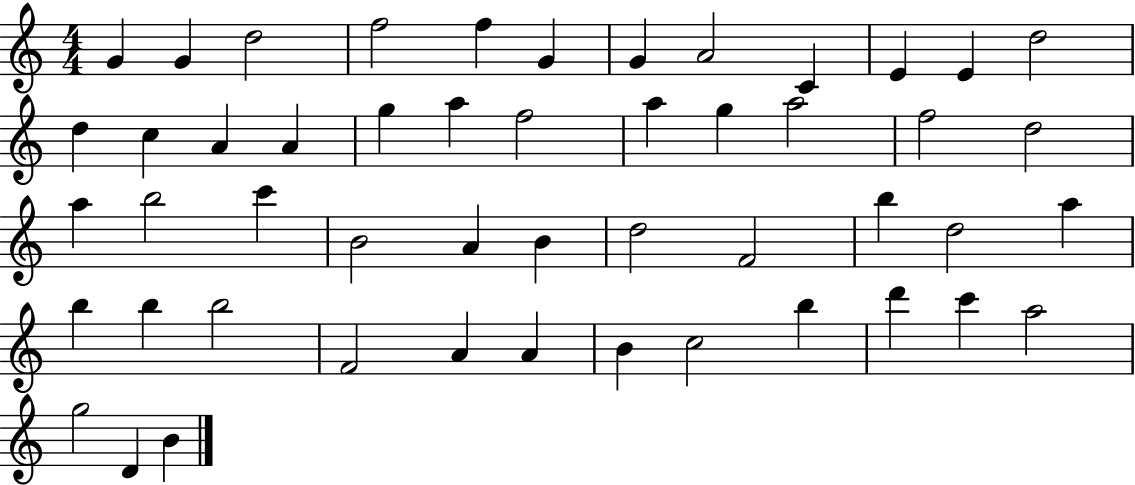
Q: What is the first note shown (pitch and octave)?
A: G4